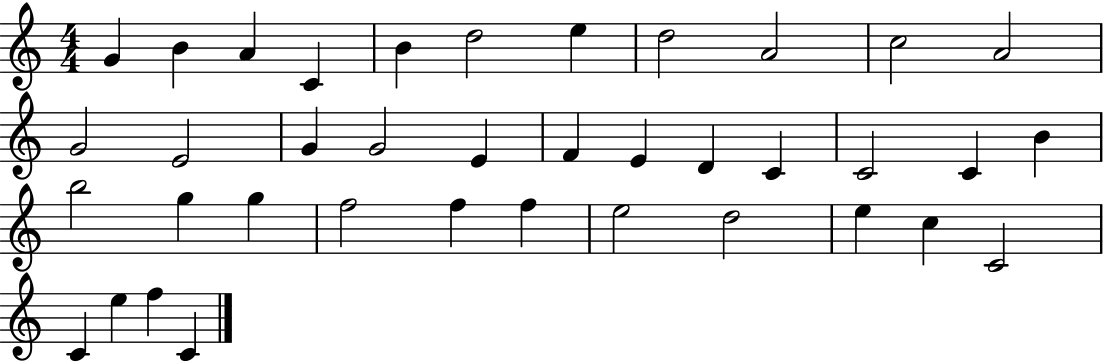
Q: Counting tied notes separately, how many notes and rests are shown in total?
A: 38